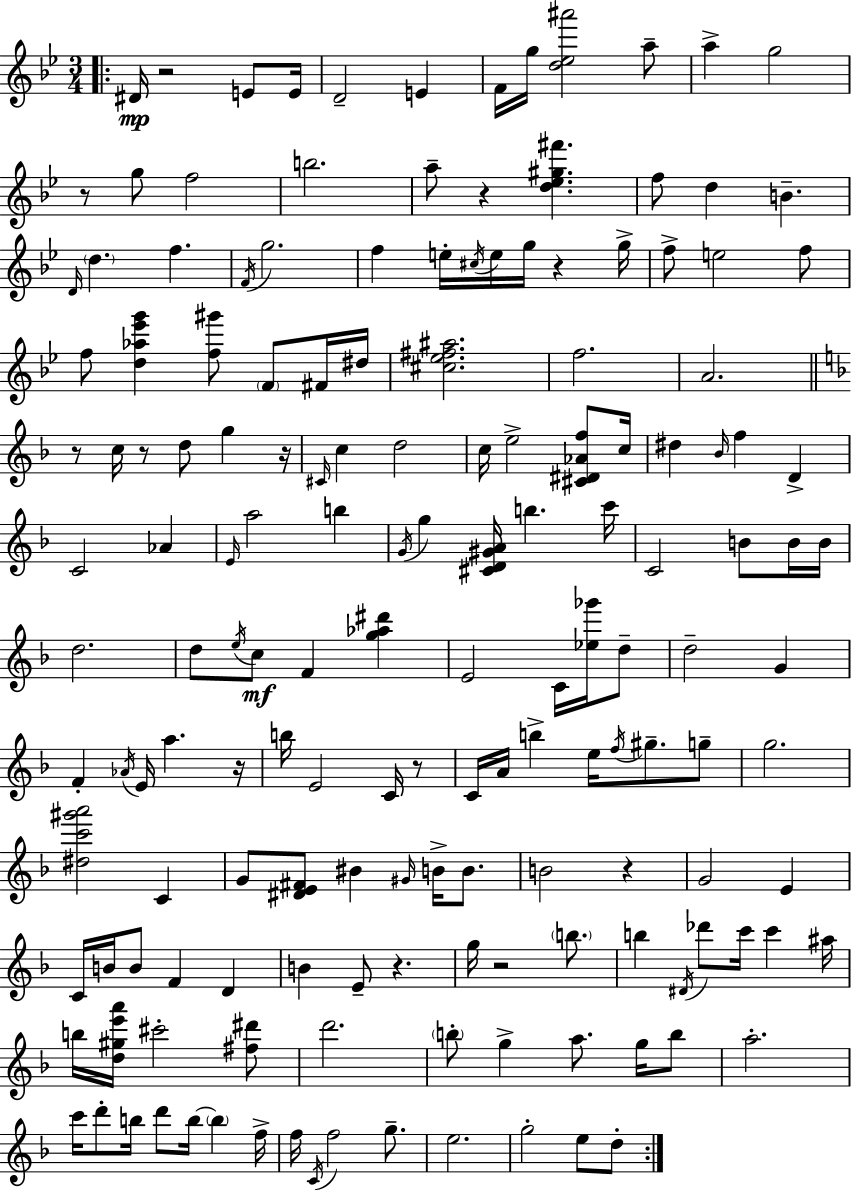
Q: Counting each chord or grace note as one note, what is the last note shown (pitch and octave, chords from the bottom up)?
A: D5